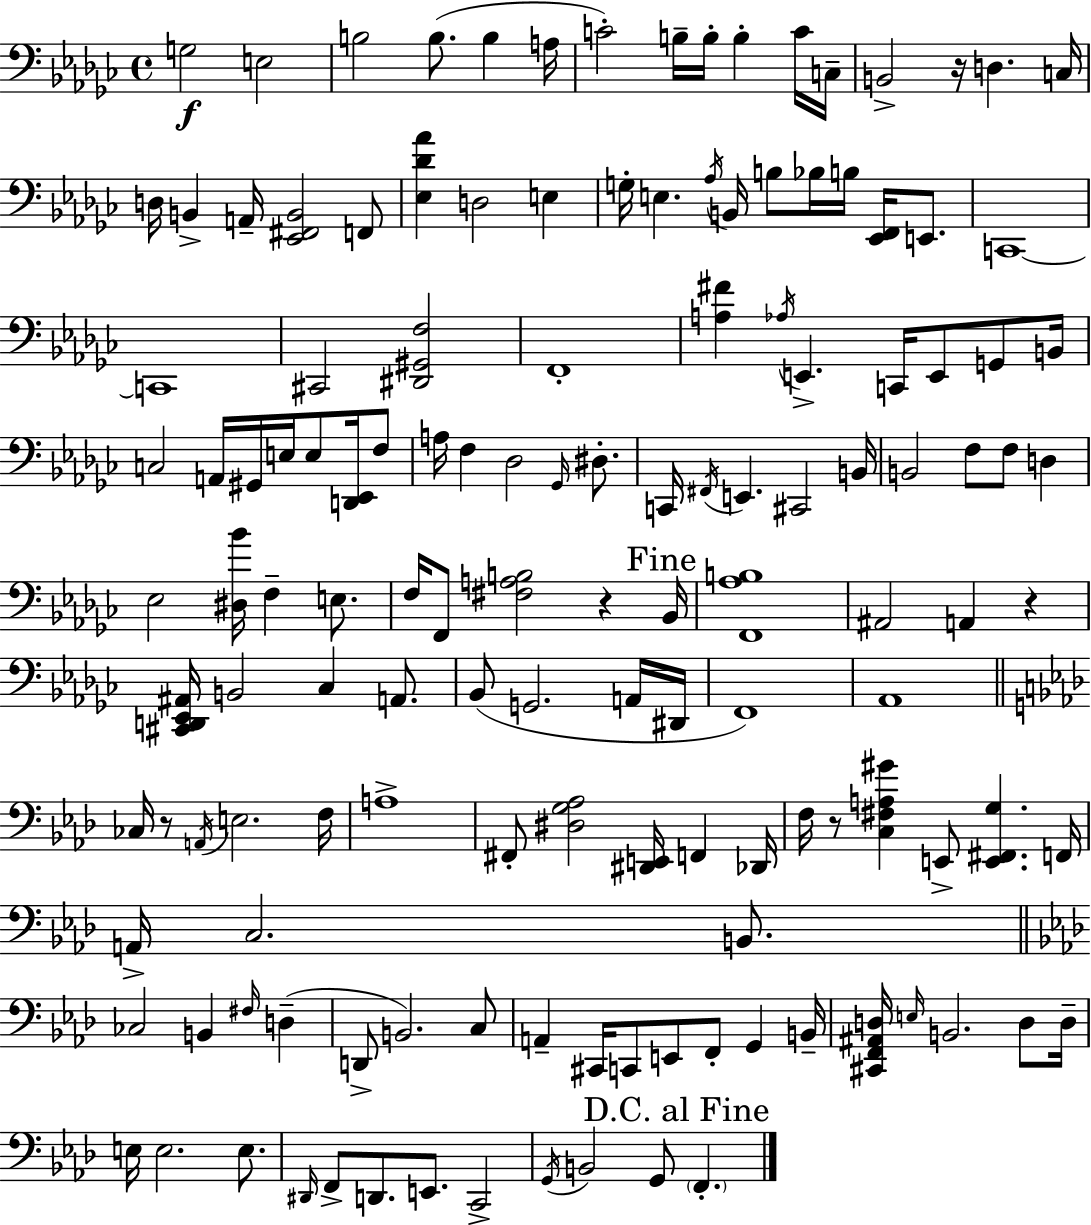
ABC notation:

X:1
T:
M:C
L:1/8
K:Ebm clef=bass
!f!=G,4 =E,4 | =B,4 (=B,3/2 =B,2 =A,/2 | .=C4) !tenuto!=B,/2 .=B,/2 .=B,2 =C/2 !tenuto!=C,/2 | !accent!=B,,4 z/2 =D,3 =C,/2 |
=D,/2 !accent!=B,,2 !tenuto!=A,,/2 [E,,^F,,=B,,]4 =F,, | [E,DA]2 =D,4 =E,2 | .=G,/2 =E,3 {/A,/2} =B,,/2 =B, _B,/2 =B,/2 [_E,,F,,]/2 =E,,3/2 | =C,,8- |
=C,,8 | ^C,,4 [^D,,^G,,F,]4 | .F,,8 | [=A,^F]2 {/_A,/2} !accent!=E,,3 =C,,/2 =E,, =G,, =B,,/2 |
=C,4 =A,,/2 ^G,,/2 =E,/2 =E, [=D,,_E,,]/2 F, | =A,/2 F,2 D,4 {G,,/2} .^D,3/2 | =C,,/2 {/^F,,/2} =E,,3 ^C,,4 =B,,/2 | =B,,4 F, F, =D,2 |
E,4 [^D,B]/2 !tenuto!F,2 =E,3/2 | F,/2 F,, [^F,=A,=B,]4 z2 _B,,/2 "^Fine"| [F,,A,=B,]8 | ^A,,4 =A,,2 z2 |
[^C,,=D,,E,,^A,,]/2 =B,,4 _C,2 =A,,3/2 | (B,, =G,,6 =A,,/2 ^D,,/2 | F,,8) | A,,8 ||
K:Ab clef=bass
_C,/2 z {/=A,,/2} =E,6 F,/2 | !accent!=A,8 | .^F,, [^D,G,A,]4 [^D,,=E,,]/2 =F,,2 _D,,/2 | F,/2 z [C,^F,=A,^G]2 !accent!=E,, [=E,,^F,,=G,]3 =F,,/2 |
!accent!=A,,/2 C,6 =B,,3/2 ||
K:Fm clef=bass
_C,4 =B,,2 {^F,/2} (!tenuto!=D,2 | !accent!=D,, =B,,6) C, | !tenuto!=A,,2 ^C,,/2 =C,, =E,, .F,, G,,2 !tenuto!=B,,/2 | [^C,,F,,^A,,=D,]/2 {=E,/2} =B,,6 =D, !tenuto!=D,/2 |
=E,/2 =E,6 =E,3/2 | {^D,,/2} !accent!F,, =D,,3/2 =E,,3/2 !accent!C,,4 | {/G,,/2} =B,,4 G,, .F,,3 "^D.C. al Fine"|]